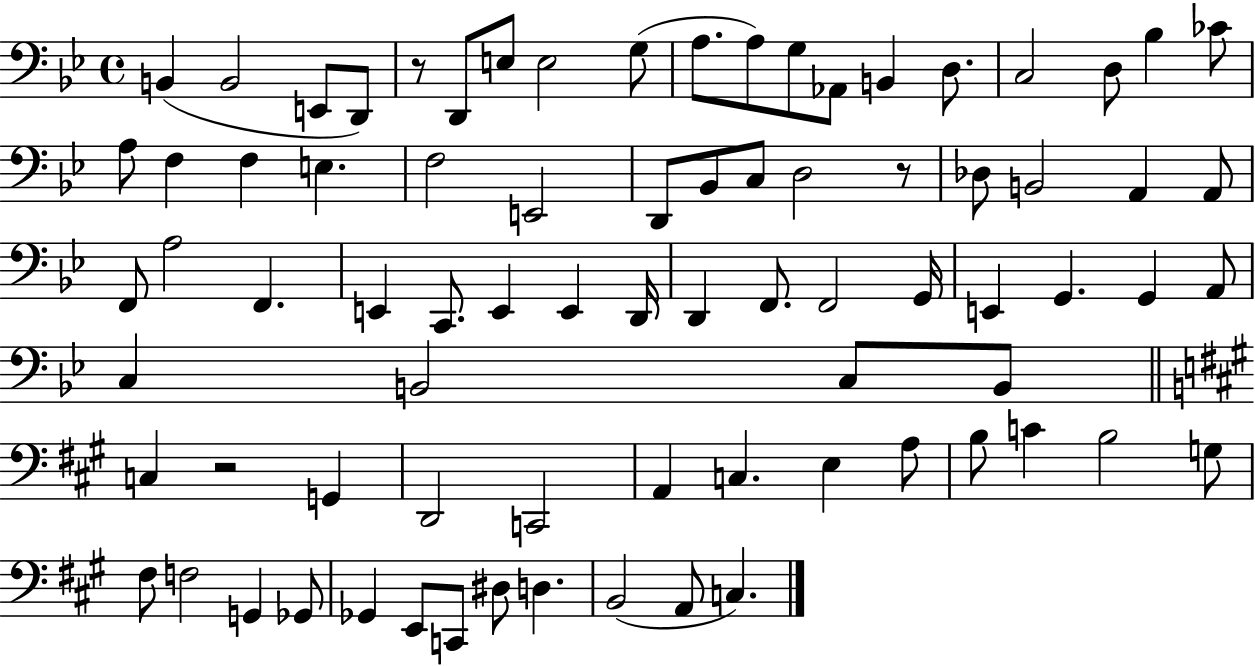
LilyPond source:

{
  \clef bass
  \time 4/4
  \defaultTimeSignature
  \key bes \major
  b,4( b,2 e,8 d,8) | r8 d,8 e8 e2 g8( | a8. a8) g8 aes,8 b,4 d8. | c2 d8 bes4 ces'8 | \break a8 f4 f4 e4. | f2 e,2 | d,8 bes,8 c8 d2 r8 | des8 b,2 a,4 a,8 | \break f,8 a2 f,4. | e,4 c,8. e,4 e,4 d,16 | d,4 f,8. f,2 g,16 | e,4 g,4. g,4 a,8 | \break c4 b,2 c8 b,8 | \bar "||" \break \key a \major c4 r2 g,4 | d,2 c,2 | a,4 c4. e4 a8 | b8 c'4 b2 g8 | \break fis8 f2 g,4 ges,8 | ges,4 e,8 c,8 dis8 d4. | b,2( a,8 c4.) | \bar "|."
}